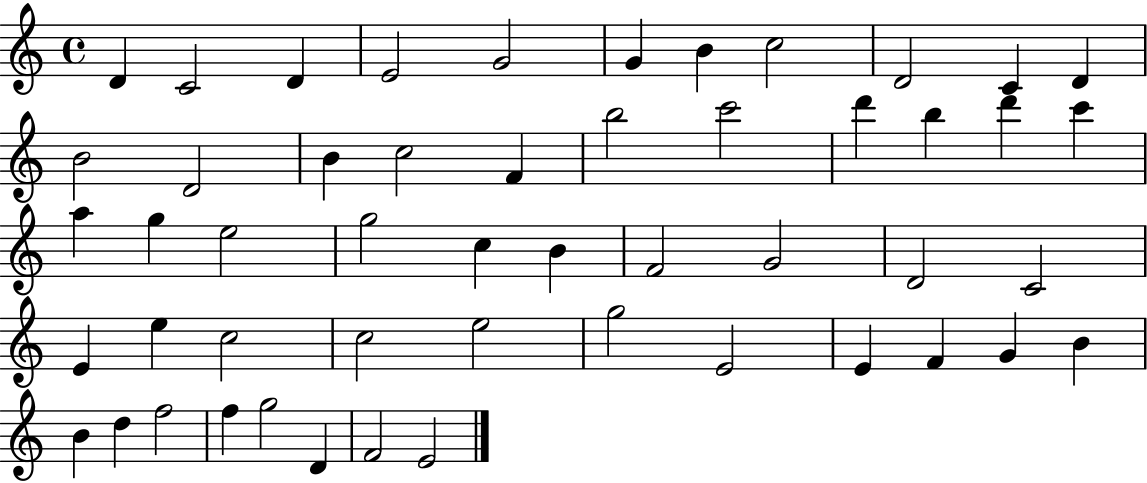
{
  \clef treble
  \time 4/4
  \defaultTimeSignature
  \key c \major
  d'4 c'2 d'4 | e'2 g'2 | g'4 b'4 c''2 | d'2 c'4 d'4 | \break b'2 d'2 | b'4 c''2 f'4 | b''2 c'''2 | d'''4 b''4 d'''4 c'''4 | \break a''4 g''4 e''2 | g''2 c''4 b'4 | f'2 g'2 | d'2 c'2 | \break e'4 e''4 c''2 | c''2 e''2 | g''2 e'2 | e'4 f'4 g'4 b'4 | \break b'4 d''4 f''2 | f''4 g''2 d'4 | f'2 e'2 | \bar "|."
}